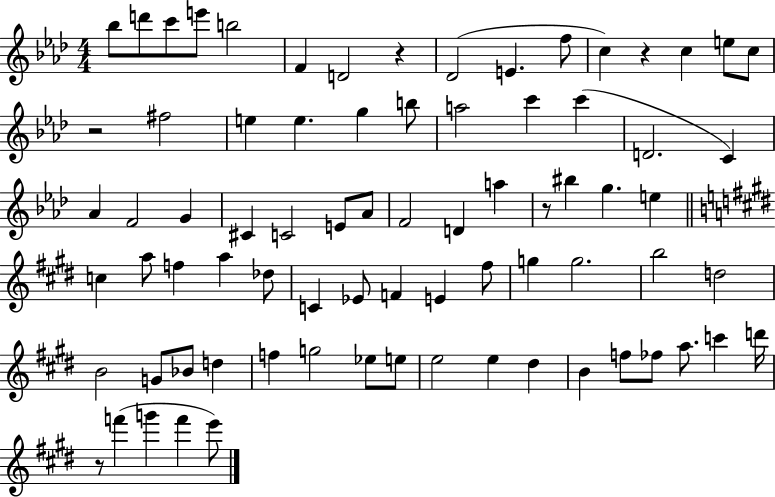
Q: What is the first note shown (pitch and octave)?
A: Bb5